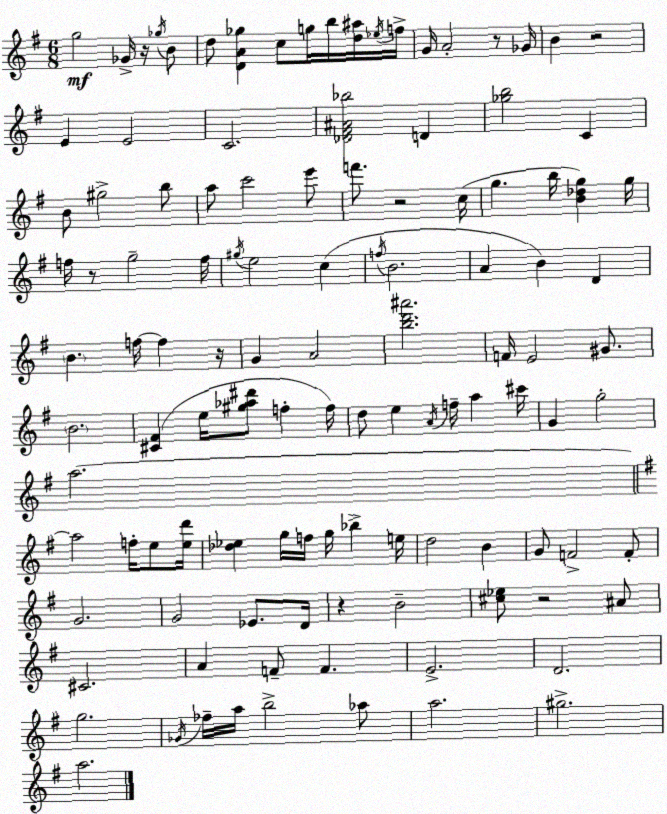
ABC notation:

X:1
T:
M:6/8
L:1/8
K:G
!mf!g4 !accent!_G/2 z/2 {/_g/2} B | d [DA_g]2 c =g/2 b/2 [d^a]/2 {/_e/2} !accent!=f/2 | G/2 .A4 z _G/2 | B2 z4 |
E2 E4 | C6 | [_DF^A_b]4 =D2 | [_gb]4 C2 |
B !accent!^g4 b | a c'4 e' | =f'3/2 z4 (c/2 | g3 b/2 [B_dg]2) g/2 |
=f/2 z !tenuto!g4 =f/2 | {/^g/2} e4 (c2 | {/=f/2} B6 | A2 B2) D2 |
B3 =f/2- =f2 z/2 | G2 A4 | [bd'^a']6 | =F/2 E4 ^G3/2 |
B6 | ([^CF]2 e/2 [^g_a^d'] .=f2 =f/2) | d e2 {/A/2} !tenuto!=f/2 a2 ^c'/2 | G2 .g4 |
a6- ||
K:G
a4 .=f/2 e [ed']/2 | [_d_e]2 g/2 =f/2 g/2 !accent!_b2 =e/2 | d4 B2 | G !accent!=F4 .=F |
G6 | G4 _E3/2 D/2 | z2 !tenuto!B4 | [^c_e] z4 ^A |
^C6 | A2 !tenuto!=F =F3 | !accent!E6 | D6 |
g6 | {/_G/2} !tenuto!_f/2 a/2 !accent!b4 _a | a6 | !accent!^g6 |
a6 |]